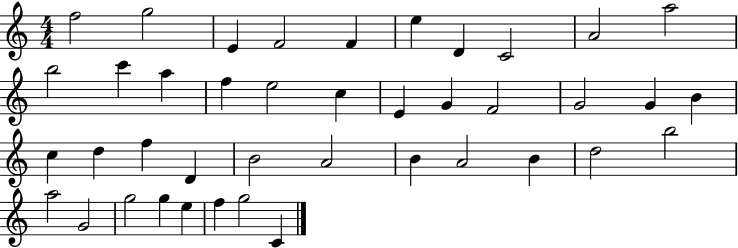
X:1
T:
M:4/4
L:1/8
K:C
f4 g4 | E2 F4 F2 | e2 D2 C4 | A4 a4 |
b4 c'2 a2 | f2 e4 c2 | E2 G2 F4 | G4 G2 B2 |
c2 d2 f2 D2 | B4 A4 | B2 A4 B2 | d4 b4 |
a4 G4 | g4 g2 e2 | f2 g4 C2 |]